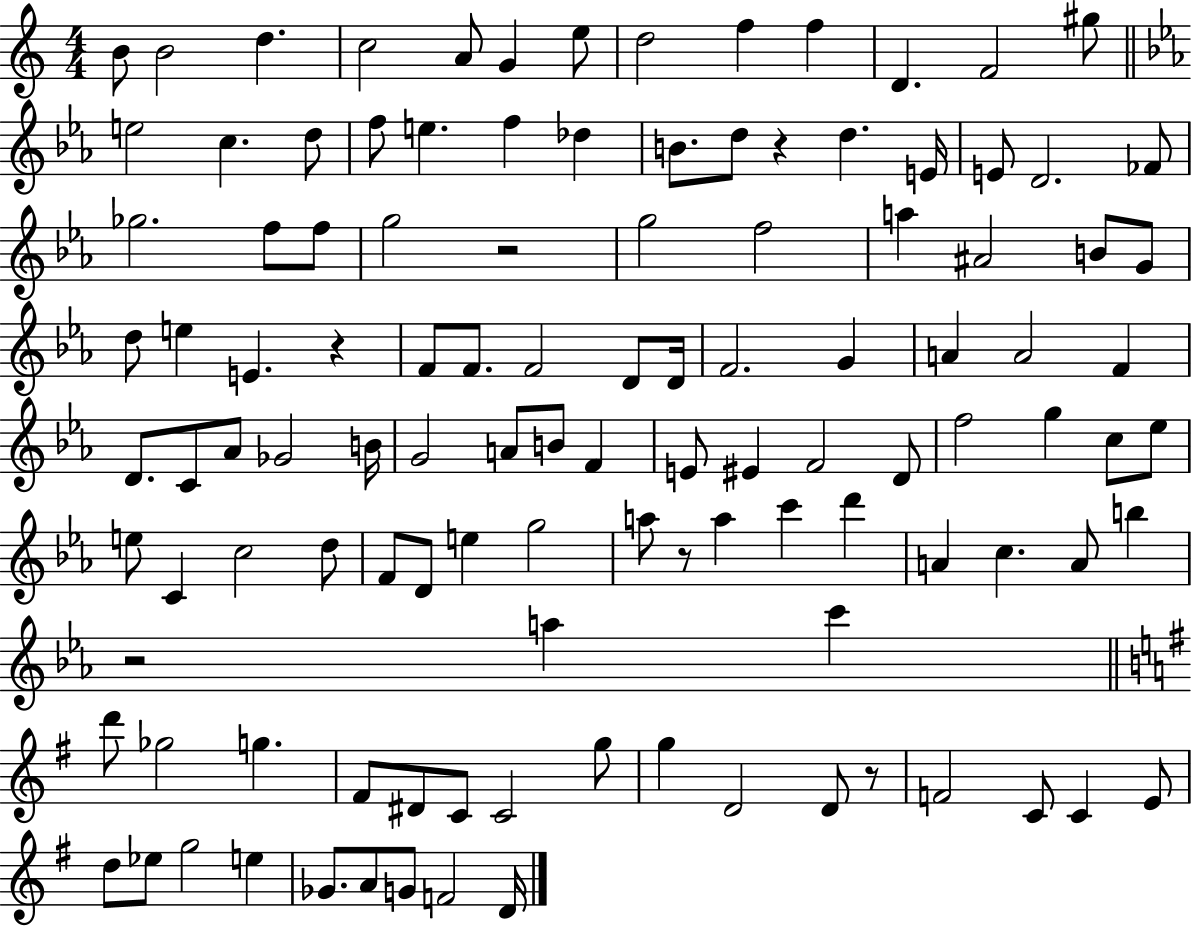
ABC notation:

X:1
T:
M:4/4
L:1/8
K:C
B B4 d3 | c4 A G2 e | d4 f2 f2 | D3 F4 ^g ||
K:Eb
=e4 c3 d | f =e3 f2 _d2 | =B3/2 d z2 d3 =E/2 | =E D6 _F |
_g6 f f | g4 z4 | g4 f4 | =a2 ^A4 =B G |
d =e2 =E3 z2 | F F3/2 F4 D D/2 | F6 G2 | =A2 =A4 F2 |
D3/2 C A _G4 =B/2 | G4 =A =B F2 | =E ^E2 F4 D | f4 g2 c e |
=e C2 c4 d | F D =e2 g4 | =a z =a2 c'2 d'2 | =A2 c3 =A =b2 |
z4 =a2 c'2 ||
K:G
d' _g4 =g3 | F ^D C C4 g | g2 D4 D z | =F4 C C2 E |
d _e g4 =e2 | _G3/2 A =G =F4 D/2 |]